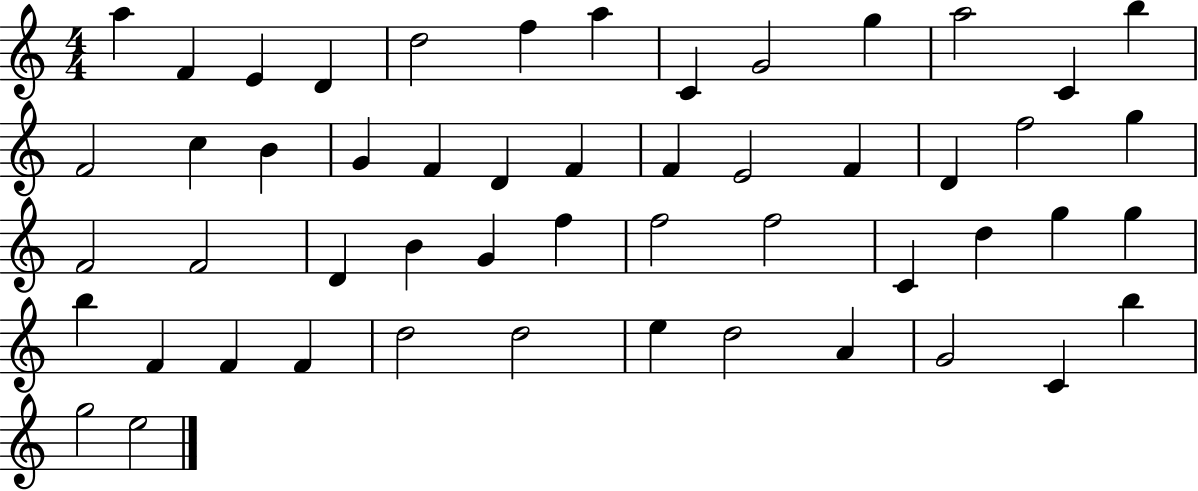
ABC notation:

X:1
T:
M:4/4
L:1/8
K:C
a2 F2 E2 D2 | d4 f2 a2 | C2 G4 g2 | a4 C2 b2 |
F4 c2 B2 | G2 F2 D2 F2 | F2 E4 F2 | D2 f4 g2 |
F4 F4 | D2 B2 G2 f2 | f4 f4 | C2 d2 g2 g2 |
b2 F2 F2 F2 | d4 d4 | e2 d4 A2 | G4 C2 b2 |
g4 e4 |]